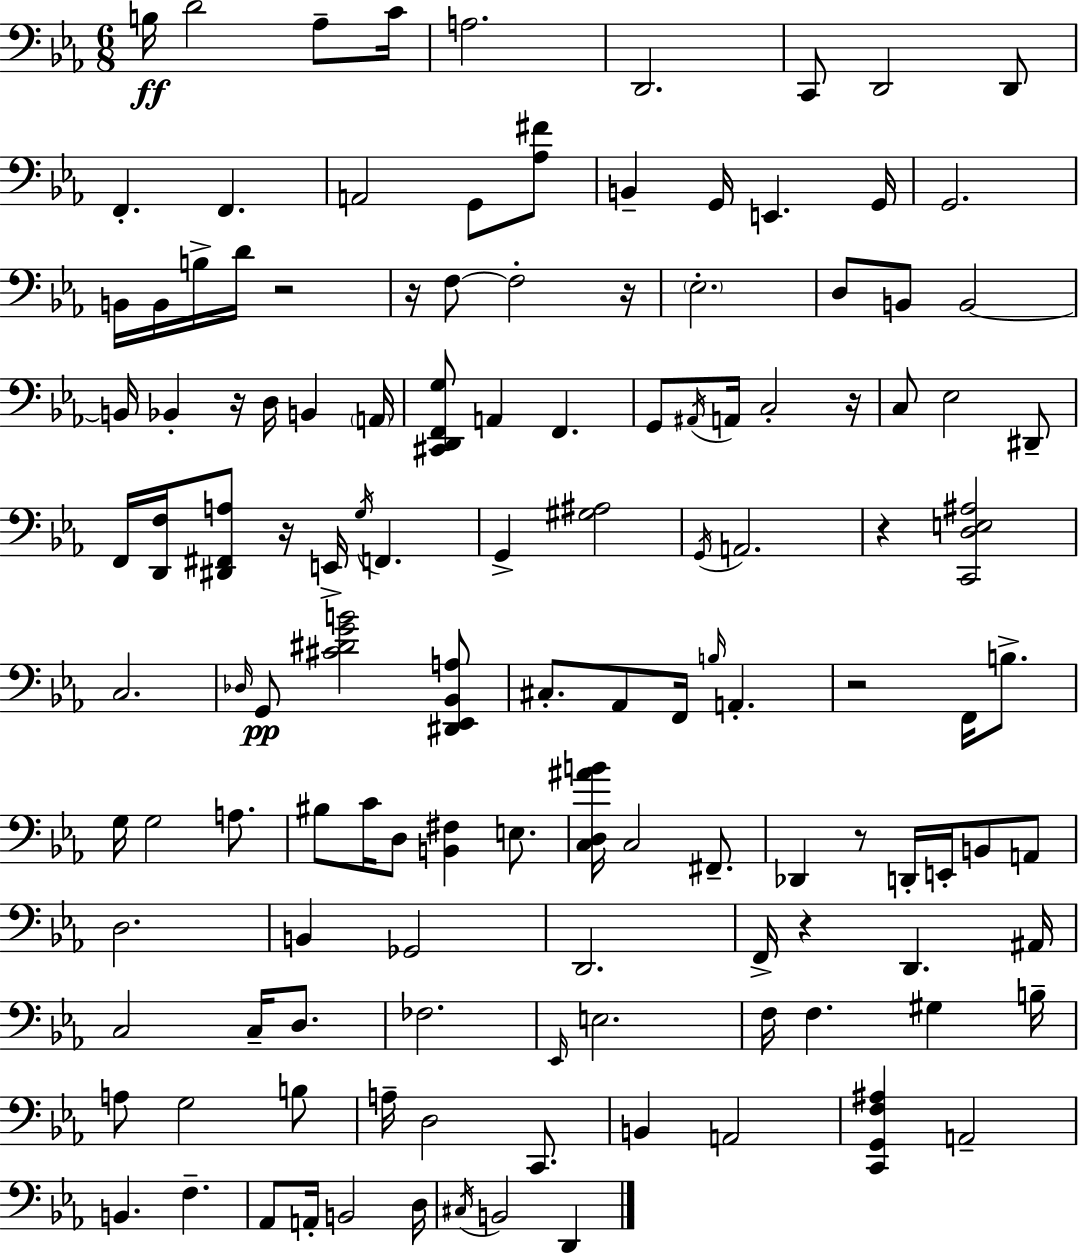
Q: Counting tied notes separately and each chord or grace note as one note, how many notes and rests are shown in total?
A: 129